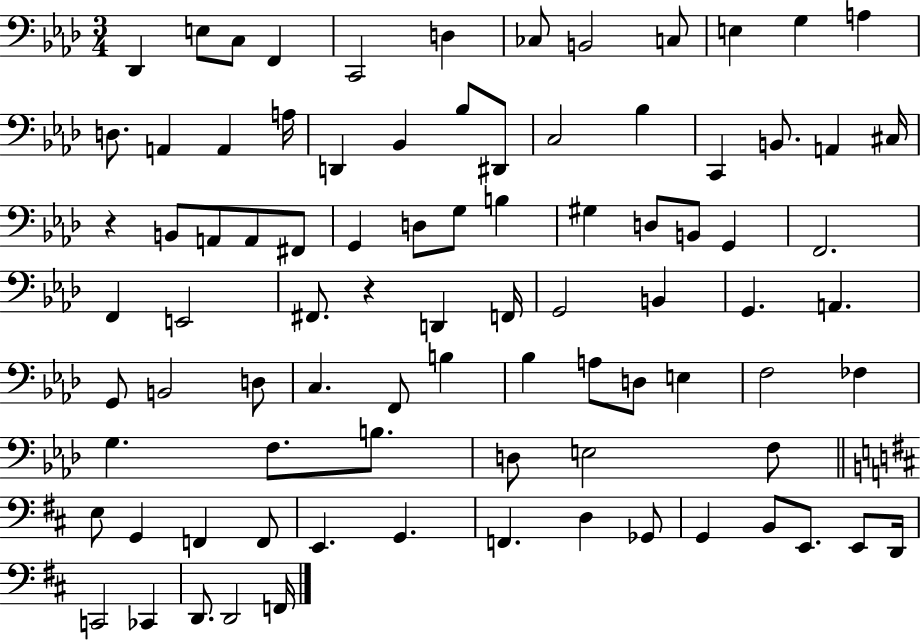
{
  \clef bass
  \numericTimeSignature
  \time 3/4
  \key aes \major
  des,4 e8 c8 f,4 | c,2 d4 | ces8 b,2 c8 | e4 g4 a4 | \break d8. a,4 a,4 a16 | d,4 bes,4 bes8 dis,8 | c2 bes4 | c,4 b,8. a,4 cis16 | \break r4 b,8 a,8 a,8 fis,8 | g,4 d8 g8 b4 | gis4 d8 b,8 g,4 | f,2. | \break f,4 e,2 | fis,8. r4 d,4 f,16 | g,2 b,4 | g,4. a,4. | \break g,8 b,2 d8 | c4. f,8 b4 | bes4 a8 d8 e4 | f2 fes4 | \break g4. f8. b8. | d8 e2 f8 | \bar "||" \break \key d \major e8 g,4 f,4 f,8 | e,4. g,4. | f,4. d4 ges,8 | g,4 b,8 e,8. e,8 d,16 | \break c,2 ces,4 | d,8. d,2 f,16 | \bar "|."
}